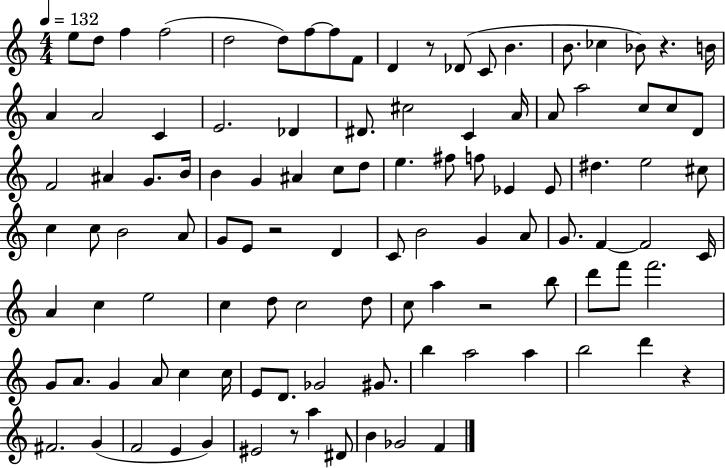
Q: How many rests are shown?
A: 6